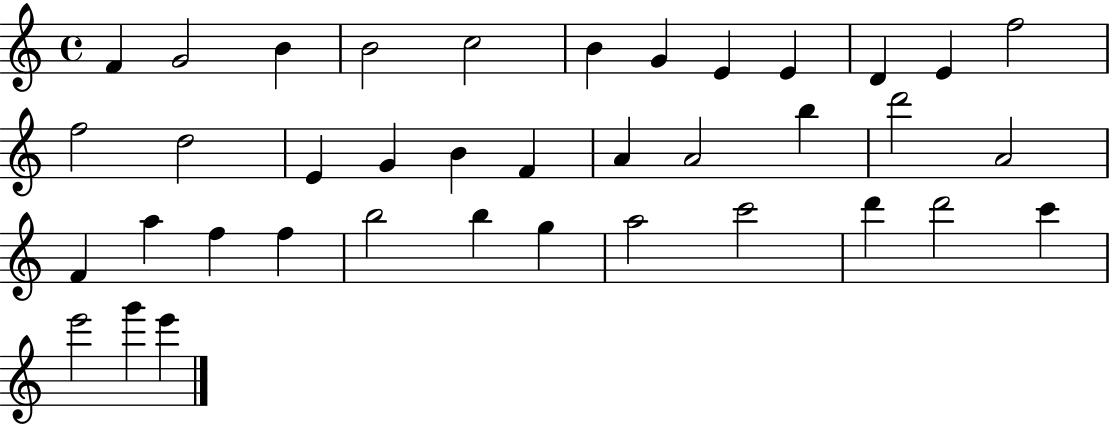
F4/q G4/h B4/q B4/h C5/h B4/q G4/q E4/q E4/q D4/q E4/q F5/h F5/h D5/h E4/q G4/q B4/q F4/q A4/q A4/h B5/q D6/h A4/h F4/q A5/q F5/q F5/q B5/h B5/q G5/q A5/h C6/h D6/q D6/h C6/q E6/h G6/q E6/q